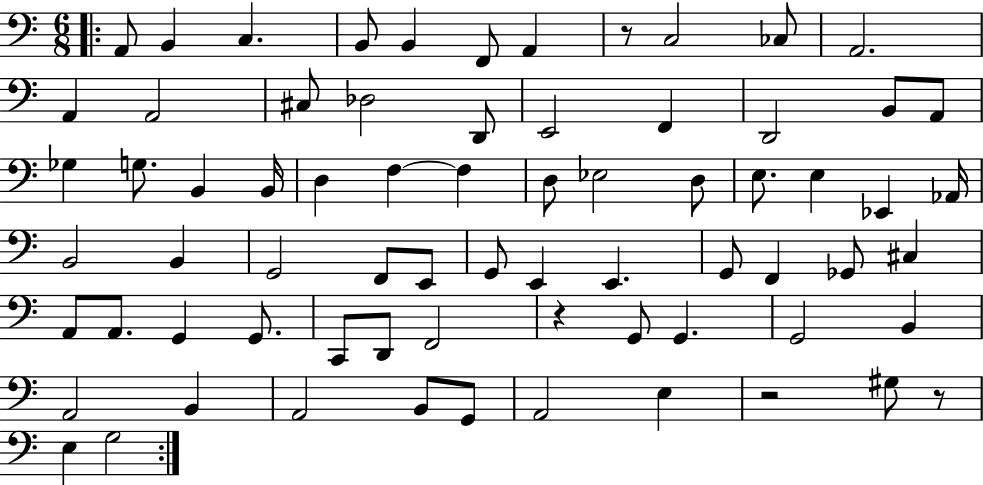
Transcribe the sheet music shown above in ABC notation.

X:1
T:
M:6/8
L:1/8
K:C clef=bass
|: A,, B,,2 C,3 | B,, B,,2 F,, A,,2 | z C,4 _C, | A,,6 |
A,,2 A,,4 | ^C, _D,4 =D,, | E,,4 F,,2 | D,,4 B,, A,, |
_G,2 =G,3/2 B,,2 B,,/2 | D,2 F,2- F,2 | D, _E,4 D, | E,3/2 E,2 _E,,2 _A,,/2 |
B,,4 B,,2 | G,,4 F,, E,, | G,, E,,2 E,,3 | G,, F,,2 _G,, ^C,2 |
A,, A,,3/2 G,,2 G,,3/2 | C,, D,, F,,4 | z2 G,, G,,3 | G,,4 B,,2 |
A,,4 B,,2 | A,,4 B,, G,, | A,,4 E,2 | z4 ^G, z |
E,2 G,4 :|